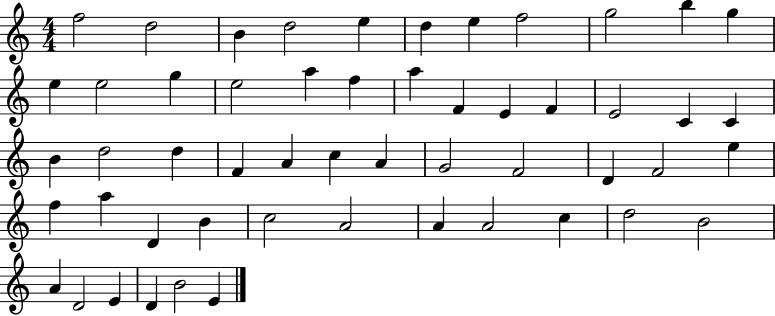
{
  \clef treble
  \numericTimeSignature
  \time 4/4
  \key c \major
  f''2 d''2 | b'4 d''2 e''4 | d''4 e''4 f''2 | g''2 b''4 g''4 | \break e''4 e''2 g''4 | e''2 a''4 f''4 | a''4 f'4 e'4 f'4 | e'2 c'4 c'4 | \break b'4 d''2 d''4 | f'4 a'4 c''4 a'4 | g'2 f'2 | d'4 f'2 e''4 | \break f''4 a''4 d'4 b'4 | c''2 a'2 | a'4 a'2 c''4 | d''2 b'2 | \break a'4 d'2 e'4 | d'4 b'2 e'4 | \bar "|."
}